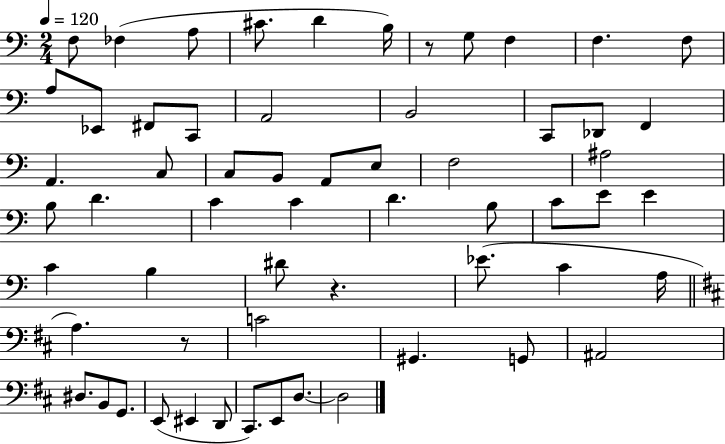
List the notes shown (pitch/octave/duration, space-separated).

F3/e Fb3/q A3/e C#4/e. D4/q B3/s R/e G3/e F3/q F3/q. F3/e A3/e Eb2/e F#2/e C2/e A2/h B2/h C2/e Db2/e F2/q A2/q. C3/e C3/e B2/e A2/e E3/e F3/h A#3/h B3/e D4/q. C4/q C4/q D4/q. B3/e C4/e E4/e E4/q C4/q B3/q D#4/e R/q. Eb4/e. C4/q A3/s A3/q. R/e C4/h G#2/q. G2/e A#2/h D#3/e. B2/e G2/e. E2/e E#2/q D2/e C#2/e. E2/e D3/e. D3/h